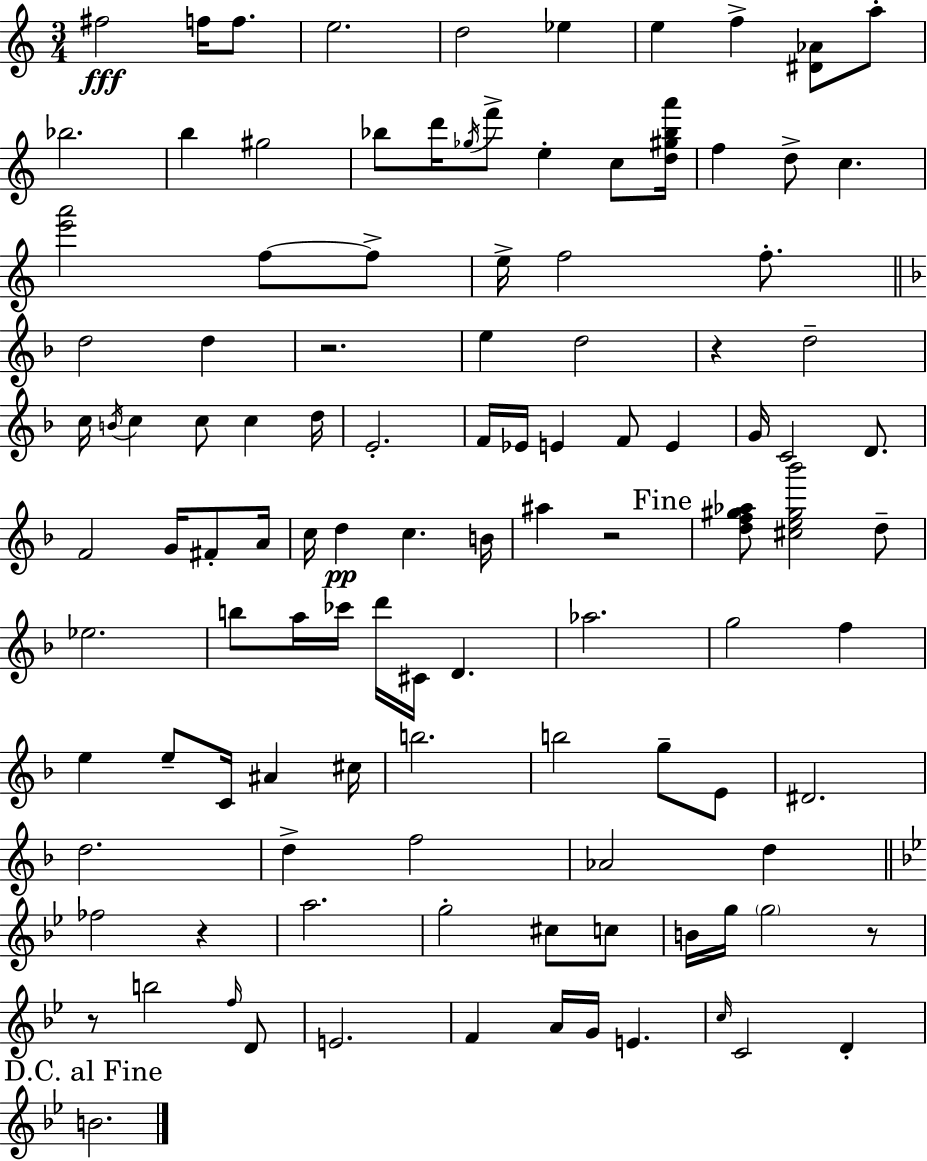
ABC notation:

X:1
T:
M:3/4
L:1/8
K:Am
!fff!^f4 =f/2 =f3/2 | e6 | d4 _e2 | e2 !accent!f2 [^D_A] .=a |
_b6 | b2 ^g4 | _b d'/2 {/_g/2} !accent!f' .e2 c [d^g_ba']/2 | f2 !accent!d c3 |
[e'a']4 f- !accent!f | !accent!e/2 f4 .f3/2 ||
K:F
d4 d2 | z6 | e2 d4 | z2 !tenuto!d4 |
c/2 {/=B/2} c2 c c2 d/2 | .E6 | F/2 _E/2 =E2 F =E2 | G/2 C4 D3/2 |
F4 G/2 .^F A/2 | c/2 !pp!d2 c3 =B/2 | ^a2 z4 "^Fine"| [df^g_a] [^ce^gb']4 !tenuto!d |
_e6 | =b a/2 _c'/2 d'/2 ^C/2 D3 | _a6 | g4 f2 |
e2 !tenuto!e C/2 ^A2 ^c/2 | =b6 | =b4 !tenuto!g E | ^D6 |
d6 | !accent!d2 f4 | _A4 d2 ||
K:Bb
_f4 z2 | a6 | .g4 ^c =c | =B/2 g/2 g4 z |
z =b4 {f/2} D | =E6 | F2 A/2 G/2 =E3 | {c/2} C4 .D2 |
=B6 "^D.C. al Fine"|]